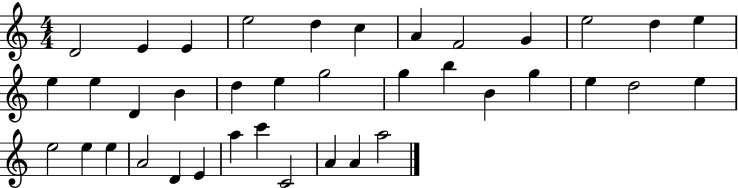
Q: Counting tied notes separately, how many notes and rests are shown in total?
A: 38